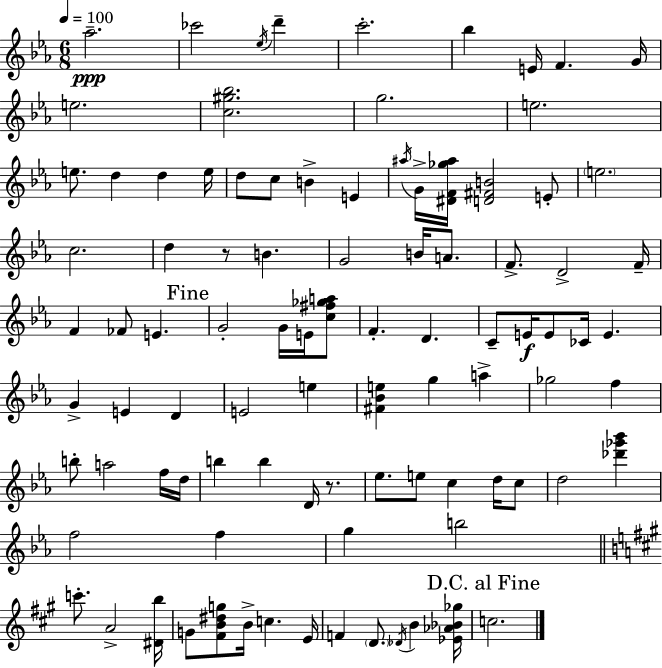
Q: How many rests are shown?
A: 2